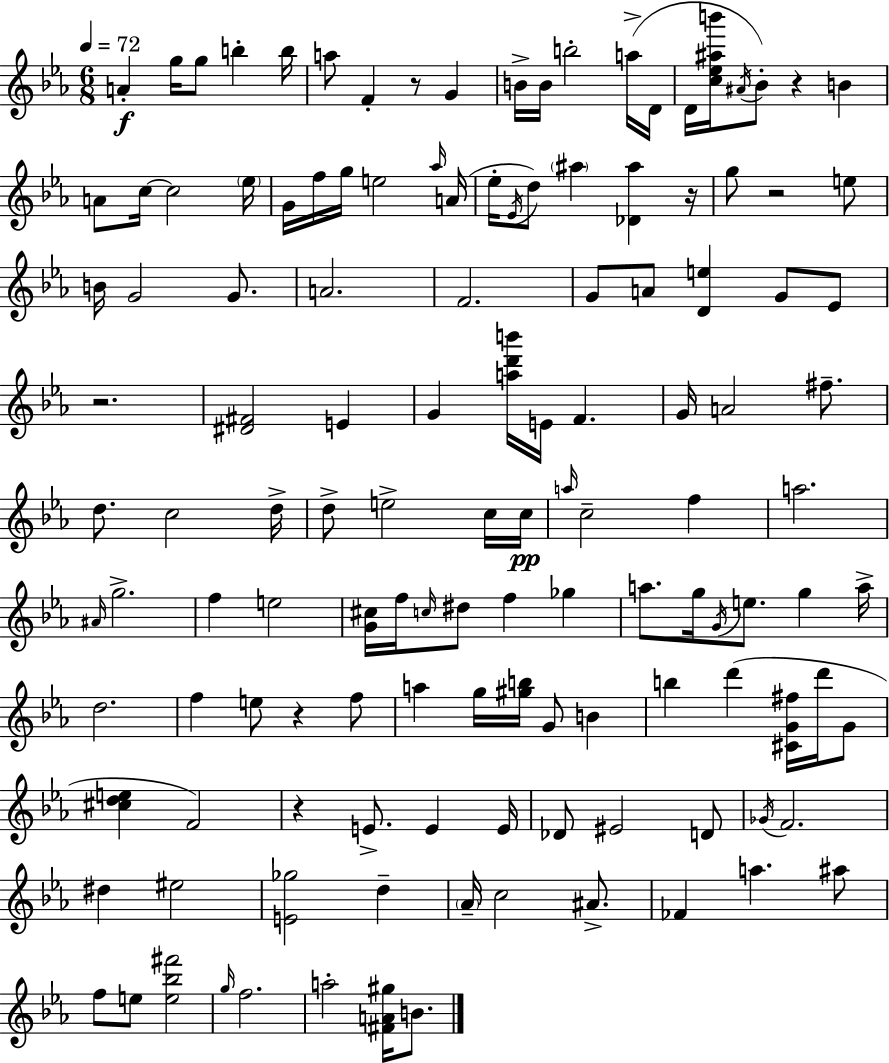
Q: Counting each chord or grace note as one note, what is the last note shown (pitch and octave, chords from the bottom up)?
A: B4